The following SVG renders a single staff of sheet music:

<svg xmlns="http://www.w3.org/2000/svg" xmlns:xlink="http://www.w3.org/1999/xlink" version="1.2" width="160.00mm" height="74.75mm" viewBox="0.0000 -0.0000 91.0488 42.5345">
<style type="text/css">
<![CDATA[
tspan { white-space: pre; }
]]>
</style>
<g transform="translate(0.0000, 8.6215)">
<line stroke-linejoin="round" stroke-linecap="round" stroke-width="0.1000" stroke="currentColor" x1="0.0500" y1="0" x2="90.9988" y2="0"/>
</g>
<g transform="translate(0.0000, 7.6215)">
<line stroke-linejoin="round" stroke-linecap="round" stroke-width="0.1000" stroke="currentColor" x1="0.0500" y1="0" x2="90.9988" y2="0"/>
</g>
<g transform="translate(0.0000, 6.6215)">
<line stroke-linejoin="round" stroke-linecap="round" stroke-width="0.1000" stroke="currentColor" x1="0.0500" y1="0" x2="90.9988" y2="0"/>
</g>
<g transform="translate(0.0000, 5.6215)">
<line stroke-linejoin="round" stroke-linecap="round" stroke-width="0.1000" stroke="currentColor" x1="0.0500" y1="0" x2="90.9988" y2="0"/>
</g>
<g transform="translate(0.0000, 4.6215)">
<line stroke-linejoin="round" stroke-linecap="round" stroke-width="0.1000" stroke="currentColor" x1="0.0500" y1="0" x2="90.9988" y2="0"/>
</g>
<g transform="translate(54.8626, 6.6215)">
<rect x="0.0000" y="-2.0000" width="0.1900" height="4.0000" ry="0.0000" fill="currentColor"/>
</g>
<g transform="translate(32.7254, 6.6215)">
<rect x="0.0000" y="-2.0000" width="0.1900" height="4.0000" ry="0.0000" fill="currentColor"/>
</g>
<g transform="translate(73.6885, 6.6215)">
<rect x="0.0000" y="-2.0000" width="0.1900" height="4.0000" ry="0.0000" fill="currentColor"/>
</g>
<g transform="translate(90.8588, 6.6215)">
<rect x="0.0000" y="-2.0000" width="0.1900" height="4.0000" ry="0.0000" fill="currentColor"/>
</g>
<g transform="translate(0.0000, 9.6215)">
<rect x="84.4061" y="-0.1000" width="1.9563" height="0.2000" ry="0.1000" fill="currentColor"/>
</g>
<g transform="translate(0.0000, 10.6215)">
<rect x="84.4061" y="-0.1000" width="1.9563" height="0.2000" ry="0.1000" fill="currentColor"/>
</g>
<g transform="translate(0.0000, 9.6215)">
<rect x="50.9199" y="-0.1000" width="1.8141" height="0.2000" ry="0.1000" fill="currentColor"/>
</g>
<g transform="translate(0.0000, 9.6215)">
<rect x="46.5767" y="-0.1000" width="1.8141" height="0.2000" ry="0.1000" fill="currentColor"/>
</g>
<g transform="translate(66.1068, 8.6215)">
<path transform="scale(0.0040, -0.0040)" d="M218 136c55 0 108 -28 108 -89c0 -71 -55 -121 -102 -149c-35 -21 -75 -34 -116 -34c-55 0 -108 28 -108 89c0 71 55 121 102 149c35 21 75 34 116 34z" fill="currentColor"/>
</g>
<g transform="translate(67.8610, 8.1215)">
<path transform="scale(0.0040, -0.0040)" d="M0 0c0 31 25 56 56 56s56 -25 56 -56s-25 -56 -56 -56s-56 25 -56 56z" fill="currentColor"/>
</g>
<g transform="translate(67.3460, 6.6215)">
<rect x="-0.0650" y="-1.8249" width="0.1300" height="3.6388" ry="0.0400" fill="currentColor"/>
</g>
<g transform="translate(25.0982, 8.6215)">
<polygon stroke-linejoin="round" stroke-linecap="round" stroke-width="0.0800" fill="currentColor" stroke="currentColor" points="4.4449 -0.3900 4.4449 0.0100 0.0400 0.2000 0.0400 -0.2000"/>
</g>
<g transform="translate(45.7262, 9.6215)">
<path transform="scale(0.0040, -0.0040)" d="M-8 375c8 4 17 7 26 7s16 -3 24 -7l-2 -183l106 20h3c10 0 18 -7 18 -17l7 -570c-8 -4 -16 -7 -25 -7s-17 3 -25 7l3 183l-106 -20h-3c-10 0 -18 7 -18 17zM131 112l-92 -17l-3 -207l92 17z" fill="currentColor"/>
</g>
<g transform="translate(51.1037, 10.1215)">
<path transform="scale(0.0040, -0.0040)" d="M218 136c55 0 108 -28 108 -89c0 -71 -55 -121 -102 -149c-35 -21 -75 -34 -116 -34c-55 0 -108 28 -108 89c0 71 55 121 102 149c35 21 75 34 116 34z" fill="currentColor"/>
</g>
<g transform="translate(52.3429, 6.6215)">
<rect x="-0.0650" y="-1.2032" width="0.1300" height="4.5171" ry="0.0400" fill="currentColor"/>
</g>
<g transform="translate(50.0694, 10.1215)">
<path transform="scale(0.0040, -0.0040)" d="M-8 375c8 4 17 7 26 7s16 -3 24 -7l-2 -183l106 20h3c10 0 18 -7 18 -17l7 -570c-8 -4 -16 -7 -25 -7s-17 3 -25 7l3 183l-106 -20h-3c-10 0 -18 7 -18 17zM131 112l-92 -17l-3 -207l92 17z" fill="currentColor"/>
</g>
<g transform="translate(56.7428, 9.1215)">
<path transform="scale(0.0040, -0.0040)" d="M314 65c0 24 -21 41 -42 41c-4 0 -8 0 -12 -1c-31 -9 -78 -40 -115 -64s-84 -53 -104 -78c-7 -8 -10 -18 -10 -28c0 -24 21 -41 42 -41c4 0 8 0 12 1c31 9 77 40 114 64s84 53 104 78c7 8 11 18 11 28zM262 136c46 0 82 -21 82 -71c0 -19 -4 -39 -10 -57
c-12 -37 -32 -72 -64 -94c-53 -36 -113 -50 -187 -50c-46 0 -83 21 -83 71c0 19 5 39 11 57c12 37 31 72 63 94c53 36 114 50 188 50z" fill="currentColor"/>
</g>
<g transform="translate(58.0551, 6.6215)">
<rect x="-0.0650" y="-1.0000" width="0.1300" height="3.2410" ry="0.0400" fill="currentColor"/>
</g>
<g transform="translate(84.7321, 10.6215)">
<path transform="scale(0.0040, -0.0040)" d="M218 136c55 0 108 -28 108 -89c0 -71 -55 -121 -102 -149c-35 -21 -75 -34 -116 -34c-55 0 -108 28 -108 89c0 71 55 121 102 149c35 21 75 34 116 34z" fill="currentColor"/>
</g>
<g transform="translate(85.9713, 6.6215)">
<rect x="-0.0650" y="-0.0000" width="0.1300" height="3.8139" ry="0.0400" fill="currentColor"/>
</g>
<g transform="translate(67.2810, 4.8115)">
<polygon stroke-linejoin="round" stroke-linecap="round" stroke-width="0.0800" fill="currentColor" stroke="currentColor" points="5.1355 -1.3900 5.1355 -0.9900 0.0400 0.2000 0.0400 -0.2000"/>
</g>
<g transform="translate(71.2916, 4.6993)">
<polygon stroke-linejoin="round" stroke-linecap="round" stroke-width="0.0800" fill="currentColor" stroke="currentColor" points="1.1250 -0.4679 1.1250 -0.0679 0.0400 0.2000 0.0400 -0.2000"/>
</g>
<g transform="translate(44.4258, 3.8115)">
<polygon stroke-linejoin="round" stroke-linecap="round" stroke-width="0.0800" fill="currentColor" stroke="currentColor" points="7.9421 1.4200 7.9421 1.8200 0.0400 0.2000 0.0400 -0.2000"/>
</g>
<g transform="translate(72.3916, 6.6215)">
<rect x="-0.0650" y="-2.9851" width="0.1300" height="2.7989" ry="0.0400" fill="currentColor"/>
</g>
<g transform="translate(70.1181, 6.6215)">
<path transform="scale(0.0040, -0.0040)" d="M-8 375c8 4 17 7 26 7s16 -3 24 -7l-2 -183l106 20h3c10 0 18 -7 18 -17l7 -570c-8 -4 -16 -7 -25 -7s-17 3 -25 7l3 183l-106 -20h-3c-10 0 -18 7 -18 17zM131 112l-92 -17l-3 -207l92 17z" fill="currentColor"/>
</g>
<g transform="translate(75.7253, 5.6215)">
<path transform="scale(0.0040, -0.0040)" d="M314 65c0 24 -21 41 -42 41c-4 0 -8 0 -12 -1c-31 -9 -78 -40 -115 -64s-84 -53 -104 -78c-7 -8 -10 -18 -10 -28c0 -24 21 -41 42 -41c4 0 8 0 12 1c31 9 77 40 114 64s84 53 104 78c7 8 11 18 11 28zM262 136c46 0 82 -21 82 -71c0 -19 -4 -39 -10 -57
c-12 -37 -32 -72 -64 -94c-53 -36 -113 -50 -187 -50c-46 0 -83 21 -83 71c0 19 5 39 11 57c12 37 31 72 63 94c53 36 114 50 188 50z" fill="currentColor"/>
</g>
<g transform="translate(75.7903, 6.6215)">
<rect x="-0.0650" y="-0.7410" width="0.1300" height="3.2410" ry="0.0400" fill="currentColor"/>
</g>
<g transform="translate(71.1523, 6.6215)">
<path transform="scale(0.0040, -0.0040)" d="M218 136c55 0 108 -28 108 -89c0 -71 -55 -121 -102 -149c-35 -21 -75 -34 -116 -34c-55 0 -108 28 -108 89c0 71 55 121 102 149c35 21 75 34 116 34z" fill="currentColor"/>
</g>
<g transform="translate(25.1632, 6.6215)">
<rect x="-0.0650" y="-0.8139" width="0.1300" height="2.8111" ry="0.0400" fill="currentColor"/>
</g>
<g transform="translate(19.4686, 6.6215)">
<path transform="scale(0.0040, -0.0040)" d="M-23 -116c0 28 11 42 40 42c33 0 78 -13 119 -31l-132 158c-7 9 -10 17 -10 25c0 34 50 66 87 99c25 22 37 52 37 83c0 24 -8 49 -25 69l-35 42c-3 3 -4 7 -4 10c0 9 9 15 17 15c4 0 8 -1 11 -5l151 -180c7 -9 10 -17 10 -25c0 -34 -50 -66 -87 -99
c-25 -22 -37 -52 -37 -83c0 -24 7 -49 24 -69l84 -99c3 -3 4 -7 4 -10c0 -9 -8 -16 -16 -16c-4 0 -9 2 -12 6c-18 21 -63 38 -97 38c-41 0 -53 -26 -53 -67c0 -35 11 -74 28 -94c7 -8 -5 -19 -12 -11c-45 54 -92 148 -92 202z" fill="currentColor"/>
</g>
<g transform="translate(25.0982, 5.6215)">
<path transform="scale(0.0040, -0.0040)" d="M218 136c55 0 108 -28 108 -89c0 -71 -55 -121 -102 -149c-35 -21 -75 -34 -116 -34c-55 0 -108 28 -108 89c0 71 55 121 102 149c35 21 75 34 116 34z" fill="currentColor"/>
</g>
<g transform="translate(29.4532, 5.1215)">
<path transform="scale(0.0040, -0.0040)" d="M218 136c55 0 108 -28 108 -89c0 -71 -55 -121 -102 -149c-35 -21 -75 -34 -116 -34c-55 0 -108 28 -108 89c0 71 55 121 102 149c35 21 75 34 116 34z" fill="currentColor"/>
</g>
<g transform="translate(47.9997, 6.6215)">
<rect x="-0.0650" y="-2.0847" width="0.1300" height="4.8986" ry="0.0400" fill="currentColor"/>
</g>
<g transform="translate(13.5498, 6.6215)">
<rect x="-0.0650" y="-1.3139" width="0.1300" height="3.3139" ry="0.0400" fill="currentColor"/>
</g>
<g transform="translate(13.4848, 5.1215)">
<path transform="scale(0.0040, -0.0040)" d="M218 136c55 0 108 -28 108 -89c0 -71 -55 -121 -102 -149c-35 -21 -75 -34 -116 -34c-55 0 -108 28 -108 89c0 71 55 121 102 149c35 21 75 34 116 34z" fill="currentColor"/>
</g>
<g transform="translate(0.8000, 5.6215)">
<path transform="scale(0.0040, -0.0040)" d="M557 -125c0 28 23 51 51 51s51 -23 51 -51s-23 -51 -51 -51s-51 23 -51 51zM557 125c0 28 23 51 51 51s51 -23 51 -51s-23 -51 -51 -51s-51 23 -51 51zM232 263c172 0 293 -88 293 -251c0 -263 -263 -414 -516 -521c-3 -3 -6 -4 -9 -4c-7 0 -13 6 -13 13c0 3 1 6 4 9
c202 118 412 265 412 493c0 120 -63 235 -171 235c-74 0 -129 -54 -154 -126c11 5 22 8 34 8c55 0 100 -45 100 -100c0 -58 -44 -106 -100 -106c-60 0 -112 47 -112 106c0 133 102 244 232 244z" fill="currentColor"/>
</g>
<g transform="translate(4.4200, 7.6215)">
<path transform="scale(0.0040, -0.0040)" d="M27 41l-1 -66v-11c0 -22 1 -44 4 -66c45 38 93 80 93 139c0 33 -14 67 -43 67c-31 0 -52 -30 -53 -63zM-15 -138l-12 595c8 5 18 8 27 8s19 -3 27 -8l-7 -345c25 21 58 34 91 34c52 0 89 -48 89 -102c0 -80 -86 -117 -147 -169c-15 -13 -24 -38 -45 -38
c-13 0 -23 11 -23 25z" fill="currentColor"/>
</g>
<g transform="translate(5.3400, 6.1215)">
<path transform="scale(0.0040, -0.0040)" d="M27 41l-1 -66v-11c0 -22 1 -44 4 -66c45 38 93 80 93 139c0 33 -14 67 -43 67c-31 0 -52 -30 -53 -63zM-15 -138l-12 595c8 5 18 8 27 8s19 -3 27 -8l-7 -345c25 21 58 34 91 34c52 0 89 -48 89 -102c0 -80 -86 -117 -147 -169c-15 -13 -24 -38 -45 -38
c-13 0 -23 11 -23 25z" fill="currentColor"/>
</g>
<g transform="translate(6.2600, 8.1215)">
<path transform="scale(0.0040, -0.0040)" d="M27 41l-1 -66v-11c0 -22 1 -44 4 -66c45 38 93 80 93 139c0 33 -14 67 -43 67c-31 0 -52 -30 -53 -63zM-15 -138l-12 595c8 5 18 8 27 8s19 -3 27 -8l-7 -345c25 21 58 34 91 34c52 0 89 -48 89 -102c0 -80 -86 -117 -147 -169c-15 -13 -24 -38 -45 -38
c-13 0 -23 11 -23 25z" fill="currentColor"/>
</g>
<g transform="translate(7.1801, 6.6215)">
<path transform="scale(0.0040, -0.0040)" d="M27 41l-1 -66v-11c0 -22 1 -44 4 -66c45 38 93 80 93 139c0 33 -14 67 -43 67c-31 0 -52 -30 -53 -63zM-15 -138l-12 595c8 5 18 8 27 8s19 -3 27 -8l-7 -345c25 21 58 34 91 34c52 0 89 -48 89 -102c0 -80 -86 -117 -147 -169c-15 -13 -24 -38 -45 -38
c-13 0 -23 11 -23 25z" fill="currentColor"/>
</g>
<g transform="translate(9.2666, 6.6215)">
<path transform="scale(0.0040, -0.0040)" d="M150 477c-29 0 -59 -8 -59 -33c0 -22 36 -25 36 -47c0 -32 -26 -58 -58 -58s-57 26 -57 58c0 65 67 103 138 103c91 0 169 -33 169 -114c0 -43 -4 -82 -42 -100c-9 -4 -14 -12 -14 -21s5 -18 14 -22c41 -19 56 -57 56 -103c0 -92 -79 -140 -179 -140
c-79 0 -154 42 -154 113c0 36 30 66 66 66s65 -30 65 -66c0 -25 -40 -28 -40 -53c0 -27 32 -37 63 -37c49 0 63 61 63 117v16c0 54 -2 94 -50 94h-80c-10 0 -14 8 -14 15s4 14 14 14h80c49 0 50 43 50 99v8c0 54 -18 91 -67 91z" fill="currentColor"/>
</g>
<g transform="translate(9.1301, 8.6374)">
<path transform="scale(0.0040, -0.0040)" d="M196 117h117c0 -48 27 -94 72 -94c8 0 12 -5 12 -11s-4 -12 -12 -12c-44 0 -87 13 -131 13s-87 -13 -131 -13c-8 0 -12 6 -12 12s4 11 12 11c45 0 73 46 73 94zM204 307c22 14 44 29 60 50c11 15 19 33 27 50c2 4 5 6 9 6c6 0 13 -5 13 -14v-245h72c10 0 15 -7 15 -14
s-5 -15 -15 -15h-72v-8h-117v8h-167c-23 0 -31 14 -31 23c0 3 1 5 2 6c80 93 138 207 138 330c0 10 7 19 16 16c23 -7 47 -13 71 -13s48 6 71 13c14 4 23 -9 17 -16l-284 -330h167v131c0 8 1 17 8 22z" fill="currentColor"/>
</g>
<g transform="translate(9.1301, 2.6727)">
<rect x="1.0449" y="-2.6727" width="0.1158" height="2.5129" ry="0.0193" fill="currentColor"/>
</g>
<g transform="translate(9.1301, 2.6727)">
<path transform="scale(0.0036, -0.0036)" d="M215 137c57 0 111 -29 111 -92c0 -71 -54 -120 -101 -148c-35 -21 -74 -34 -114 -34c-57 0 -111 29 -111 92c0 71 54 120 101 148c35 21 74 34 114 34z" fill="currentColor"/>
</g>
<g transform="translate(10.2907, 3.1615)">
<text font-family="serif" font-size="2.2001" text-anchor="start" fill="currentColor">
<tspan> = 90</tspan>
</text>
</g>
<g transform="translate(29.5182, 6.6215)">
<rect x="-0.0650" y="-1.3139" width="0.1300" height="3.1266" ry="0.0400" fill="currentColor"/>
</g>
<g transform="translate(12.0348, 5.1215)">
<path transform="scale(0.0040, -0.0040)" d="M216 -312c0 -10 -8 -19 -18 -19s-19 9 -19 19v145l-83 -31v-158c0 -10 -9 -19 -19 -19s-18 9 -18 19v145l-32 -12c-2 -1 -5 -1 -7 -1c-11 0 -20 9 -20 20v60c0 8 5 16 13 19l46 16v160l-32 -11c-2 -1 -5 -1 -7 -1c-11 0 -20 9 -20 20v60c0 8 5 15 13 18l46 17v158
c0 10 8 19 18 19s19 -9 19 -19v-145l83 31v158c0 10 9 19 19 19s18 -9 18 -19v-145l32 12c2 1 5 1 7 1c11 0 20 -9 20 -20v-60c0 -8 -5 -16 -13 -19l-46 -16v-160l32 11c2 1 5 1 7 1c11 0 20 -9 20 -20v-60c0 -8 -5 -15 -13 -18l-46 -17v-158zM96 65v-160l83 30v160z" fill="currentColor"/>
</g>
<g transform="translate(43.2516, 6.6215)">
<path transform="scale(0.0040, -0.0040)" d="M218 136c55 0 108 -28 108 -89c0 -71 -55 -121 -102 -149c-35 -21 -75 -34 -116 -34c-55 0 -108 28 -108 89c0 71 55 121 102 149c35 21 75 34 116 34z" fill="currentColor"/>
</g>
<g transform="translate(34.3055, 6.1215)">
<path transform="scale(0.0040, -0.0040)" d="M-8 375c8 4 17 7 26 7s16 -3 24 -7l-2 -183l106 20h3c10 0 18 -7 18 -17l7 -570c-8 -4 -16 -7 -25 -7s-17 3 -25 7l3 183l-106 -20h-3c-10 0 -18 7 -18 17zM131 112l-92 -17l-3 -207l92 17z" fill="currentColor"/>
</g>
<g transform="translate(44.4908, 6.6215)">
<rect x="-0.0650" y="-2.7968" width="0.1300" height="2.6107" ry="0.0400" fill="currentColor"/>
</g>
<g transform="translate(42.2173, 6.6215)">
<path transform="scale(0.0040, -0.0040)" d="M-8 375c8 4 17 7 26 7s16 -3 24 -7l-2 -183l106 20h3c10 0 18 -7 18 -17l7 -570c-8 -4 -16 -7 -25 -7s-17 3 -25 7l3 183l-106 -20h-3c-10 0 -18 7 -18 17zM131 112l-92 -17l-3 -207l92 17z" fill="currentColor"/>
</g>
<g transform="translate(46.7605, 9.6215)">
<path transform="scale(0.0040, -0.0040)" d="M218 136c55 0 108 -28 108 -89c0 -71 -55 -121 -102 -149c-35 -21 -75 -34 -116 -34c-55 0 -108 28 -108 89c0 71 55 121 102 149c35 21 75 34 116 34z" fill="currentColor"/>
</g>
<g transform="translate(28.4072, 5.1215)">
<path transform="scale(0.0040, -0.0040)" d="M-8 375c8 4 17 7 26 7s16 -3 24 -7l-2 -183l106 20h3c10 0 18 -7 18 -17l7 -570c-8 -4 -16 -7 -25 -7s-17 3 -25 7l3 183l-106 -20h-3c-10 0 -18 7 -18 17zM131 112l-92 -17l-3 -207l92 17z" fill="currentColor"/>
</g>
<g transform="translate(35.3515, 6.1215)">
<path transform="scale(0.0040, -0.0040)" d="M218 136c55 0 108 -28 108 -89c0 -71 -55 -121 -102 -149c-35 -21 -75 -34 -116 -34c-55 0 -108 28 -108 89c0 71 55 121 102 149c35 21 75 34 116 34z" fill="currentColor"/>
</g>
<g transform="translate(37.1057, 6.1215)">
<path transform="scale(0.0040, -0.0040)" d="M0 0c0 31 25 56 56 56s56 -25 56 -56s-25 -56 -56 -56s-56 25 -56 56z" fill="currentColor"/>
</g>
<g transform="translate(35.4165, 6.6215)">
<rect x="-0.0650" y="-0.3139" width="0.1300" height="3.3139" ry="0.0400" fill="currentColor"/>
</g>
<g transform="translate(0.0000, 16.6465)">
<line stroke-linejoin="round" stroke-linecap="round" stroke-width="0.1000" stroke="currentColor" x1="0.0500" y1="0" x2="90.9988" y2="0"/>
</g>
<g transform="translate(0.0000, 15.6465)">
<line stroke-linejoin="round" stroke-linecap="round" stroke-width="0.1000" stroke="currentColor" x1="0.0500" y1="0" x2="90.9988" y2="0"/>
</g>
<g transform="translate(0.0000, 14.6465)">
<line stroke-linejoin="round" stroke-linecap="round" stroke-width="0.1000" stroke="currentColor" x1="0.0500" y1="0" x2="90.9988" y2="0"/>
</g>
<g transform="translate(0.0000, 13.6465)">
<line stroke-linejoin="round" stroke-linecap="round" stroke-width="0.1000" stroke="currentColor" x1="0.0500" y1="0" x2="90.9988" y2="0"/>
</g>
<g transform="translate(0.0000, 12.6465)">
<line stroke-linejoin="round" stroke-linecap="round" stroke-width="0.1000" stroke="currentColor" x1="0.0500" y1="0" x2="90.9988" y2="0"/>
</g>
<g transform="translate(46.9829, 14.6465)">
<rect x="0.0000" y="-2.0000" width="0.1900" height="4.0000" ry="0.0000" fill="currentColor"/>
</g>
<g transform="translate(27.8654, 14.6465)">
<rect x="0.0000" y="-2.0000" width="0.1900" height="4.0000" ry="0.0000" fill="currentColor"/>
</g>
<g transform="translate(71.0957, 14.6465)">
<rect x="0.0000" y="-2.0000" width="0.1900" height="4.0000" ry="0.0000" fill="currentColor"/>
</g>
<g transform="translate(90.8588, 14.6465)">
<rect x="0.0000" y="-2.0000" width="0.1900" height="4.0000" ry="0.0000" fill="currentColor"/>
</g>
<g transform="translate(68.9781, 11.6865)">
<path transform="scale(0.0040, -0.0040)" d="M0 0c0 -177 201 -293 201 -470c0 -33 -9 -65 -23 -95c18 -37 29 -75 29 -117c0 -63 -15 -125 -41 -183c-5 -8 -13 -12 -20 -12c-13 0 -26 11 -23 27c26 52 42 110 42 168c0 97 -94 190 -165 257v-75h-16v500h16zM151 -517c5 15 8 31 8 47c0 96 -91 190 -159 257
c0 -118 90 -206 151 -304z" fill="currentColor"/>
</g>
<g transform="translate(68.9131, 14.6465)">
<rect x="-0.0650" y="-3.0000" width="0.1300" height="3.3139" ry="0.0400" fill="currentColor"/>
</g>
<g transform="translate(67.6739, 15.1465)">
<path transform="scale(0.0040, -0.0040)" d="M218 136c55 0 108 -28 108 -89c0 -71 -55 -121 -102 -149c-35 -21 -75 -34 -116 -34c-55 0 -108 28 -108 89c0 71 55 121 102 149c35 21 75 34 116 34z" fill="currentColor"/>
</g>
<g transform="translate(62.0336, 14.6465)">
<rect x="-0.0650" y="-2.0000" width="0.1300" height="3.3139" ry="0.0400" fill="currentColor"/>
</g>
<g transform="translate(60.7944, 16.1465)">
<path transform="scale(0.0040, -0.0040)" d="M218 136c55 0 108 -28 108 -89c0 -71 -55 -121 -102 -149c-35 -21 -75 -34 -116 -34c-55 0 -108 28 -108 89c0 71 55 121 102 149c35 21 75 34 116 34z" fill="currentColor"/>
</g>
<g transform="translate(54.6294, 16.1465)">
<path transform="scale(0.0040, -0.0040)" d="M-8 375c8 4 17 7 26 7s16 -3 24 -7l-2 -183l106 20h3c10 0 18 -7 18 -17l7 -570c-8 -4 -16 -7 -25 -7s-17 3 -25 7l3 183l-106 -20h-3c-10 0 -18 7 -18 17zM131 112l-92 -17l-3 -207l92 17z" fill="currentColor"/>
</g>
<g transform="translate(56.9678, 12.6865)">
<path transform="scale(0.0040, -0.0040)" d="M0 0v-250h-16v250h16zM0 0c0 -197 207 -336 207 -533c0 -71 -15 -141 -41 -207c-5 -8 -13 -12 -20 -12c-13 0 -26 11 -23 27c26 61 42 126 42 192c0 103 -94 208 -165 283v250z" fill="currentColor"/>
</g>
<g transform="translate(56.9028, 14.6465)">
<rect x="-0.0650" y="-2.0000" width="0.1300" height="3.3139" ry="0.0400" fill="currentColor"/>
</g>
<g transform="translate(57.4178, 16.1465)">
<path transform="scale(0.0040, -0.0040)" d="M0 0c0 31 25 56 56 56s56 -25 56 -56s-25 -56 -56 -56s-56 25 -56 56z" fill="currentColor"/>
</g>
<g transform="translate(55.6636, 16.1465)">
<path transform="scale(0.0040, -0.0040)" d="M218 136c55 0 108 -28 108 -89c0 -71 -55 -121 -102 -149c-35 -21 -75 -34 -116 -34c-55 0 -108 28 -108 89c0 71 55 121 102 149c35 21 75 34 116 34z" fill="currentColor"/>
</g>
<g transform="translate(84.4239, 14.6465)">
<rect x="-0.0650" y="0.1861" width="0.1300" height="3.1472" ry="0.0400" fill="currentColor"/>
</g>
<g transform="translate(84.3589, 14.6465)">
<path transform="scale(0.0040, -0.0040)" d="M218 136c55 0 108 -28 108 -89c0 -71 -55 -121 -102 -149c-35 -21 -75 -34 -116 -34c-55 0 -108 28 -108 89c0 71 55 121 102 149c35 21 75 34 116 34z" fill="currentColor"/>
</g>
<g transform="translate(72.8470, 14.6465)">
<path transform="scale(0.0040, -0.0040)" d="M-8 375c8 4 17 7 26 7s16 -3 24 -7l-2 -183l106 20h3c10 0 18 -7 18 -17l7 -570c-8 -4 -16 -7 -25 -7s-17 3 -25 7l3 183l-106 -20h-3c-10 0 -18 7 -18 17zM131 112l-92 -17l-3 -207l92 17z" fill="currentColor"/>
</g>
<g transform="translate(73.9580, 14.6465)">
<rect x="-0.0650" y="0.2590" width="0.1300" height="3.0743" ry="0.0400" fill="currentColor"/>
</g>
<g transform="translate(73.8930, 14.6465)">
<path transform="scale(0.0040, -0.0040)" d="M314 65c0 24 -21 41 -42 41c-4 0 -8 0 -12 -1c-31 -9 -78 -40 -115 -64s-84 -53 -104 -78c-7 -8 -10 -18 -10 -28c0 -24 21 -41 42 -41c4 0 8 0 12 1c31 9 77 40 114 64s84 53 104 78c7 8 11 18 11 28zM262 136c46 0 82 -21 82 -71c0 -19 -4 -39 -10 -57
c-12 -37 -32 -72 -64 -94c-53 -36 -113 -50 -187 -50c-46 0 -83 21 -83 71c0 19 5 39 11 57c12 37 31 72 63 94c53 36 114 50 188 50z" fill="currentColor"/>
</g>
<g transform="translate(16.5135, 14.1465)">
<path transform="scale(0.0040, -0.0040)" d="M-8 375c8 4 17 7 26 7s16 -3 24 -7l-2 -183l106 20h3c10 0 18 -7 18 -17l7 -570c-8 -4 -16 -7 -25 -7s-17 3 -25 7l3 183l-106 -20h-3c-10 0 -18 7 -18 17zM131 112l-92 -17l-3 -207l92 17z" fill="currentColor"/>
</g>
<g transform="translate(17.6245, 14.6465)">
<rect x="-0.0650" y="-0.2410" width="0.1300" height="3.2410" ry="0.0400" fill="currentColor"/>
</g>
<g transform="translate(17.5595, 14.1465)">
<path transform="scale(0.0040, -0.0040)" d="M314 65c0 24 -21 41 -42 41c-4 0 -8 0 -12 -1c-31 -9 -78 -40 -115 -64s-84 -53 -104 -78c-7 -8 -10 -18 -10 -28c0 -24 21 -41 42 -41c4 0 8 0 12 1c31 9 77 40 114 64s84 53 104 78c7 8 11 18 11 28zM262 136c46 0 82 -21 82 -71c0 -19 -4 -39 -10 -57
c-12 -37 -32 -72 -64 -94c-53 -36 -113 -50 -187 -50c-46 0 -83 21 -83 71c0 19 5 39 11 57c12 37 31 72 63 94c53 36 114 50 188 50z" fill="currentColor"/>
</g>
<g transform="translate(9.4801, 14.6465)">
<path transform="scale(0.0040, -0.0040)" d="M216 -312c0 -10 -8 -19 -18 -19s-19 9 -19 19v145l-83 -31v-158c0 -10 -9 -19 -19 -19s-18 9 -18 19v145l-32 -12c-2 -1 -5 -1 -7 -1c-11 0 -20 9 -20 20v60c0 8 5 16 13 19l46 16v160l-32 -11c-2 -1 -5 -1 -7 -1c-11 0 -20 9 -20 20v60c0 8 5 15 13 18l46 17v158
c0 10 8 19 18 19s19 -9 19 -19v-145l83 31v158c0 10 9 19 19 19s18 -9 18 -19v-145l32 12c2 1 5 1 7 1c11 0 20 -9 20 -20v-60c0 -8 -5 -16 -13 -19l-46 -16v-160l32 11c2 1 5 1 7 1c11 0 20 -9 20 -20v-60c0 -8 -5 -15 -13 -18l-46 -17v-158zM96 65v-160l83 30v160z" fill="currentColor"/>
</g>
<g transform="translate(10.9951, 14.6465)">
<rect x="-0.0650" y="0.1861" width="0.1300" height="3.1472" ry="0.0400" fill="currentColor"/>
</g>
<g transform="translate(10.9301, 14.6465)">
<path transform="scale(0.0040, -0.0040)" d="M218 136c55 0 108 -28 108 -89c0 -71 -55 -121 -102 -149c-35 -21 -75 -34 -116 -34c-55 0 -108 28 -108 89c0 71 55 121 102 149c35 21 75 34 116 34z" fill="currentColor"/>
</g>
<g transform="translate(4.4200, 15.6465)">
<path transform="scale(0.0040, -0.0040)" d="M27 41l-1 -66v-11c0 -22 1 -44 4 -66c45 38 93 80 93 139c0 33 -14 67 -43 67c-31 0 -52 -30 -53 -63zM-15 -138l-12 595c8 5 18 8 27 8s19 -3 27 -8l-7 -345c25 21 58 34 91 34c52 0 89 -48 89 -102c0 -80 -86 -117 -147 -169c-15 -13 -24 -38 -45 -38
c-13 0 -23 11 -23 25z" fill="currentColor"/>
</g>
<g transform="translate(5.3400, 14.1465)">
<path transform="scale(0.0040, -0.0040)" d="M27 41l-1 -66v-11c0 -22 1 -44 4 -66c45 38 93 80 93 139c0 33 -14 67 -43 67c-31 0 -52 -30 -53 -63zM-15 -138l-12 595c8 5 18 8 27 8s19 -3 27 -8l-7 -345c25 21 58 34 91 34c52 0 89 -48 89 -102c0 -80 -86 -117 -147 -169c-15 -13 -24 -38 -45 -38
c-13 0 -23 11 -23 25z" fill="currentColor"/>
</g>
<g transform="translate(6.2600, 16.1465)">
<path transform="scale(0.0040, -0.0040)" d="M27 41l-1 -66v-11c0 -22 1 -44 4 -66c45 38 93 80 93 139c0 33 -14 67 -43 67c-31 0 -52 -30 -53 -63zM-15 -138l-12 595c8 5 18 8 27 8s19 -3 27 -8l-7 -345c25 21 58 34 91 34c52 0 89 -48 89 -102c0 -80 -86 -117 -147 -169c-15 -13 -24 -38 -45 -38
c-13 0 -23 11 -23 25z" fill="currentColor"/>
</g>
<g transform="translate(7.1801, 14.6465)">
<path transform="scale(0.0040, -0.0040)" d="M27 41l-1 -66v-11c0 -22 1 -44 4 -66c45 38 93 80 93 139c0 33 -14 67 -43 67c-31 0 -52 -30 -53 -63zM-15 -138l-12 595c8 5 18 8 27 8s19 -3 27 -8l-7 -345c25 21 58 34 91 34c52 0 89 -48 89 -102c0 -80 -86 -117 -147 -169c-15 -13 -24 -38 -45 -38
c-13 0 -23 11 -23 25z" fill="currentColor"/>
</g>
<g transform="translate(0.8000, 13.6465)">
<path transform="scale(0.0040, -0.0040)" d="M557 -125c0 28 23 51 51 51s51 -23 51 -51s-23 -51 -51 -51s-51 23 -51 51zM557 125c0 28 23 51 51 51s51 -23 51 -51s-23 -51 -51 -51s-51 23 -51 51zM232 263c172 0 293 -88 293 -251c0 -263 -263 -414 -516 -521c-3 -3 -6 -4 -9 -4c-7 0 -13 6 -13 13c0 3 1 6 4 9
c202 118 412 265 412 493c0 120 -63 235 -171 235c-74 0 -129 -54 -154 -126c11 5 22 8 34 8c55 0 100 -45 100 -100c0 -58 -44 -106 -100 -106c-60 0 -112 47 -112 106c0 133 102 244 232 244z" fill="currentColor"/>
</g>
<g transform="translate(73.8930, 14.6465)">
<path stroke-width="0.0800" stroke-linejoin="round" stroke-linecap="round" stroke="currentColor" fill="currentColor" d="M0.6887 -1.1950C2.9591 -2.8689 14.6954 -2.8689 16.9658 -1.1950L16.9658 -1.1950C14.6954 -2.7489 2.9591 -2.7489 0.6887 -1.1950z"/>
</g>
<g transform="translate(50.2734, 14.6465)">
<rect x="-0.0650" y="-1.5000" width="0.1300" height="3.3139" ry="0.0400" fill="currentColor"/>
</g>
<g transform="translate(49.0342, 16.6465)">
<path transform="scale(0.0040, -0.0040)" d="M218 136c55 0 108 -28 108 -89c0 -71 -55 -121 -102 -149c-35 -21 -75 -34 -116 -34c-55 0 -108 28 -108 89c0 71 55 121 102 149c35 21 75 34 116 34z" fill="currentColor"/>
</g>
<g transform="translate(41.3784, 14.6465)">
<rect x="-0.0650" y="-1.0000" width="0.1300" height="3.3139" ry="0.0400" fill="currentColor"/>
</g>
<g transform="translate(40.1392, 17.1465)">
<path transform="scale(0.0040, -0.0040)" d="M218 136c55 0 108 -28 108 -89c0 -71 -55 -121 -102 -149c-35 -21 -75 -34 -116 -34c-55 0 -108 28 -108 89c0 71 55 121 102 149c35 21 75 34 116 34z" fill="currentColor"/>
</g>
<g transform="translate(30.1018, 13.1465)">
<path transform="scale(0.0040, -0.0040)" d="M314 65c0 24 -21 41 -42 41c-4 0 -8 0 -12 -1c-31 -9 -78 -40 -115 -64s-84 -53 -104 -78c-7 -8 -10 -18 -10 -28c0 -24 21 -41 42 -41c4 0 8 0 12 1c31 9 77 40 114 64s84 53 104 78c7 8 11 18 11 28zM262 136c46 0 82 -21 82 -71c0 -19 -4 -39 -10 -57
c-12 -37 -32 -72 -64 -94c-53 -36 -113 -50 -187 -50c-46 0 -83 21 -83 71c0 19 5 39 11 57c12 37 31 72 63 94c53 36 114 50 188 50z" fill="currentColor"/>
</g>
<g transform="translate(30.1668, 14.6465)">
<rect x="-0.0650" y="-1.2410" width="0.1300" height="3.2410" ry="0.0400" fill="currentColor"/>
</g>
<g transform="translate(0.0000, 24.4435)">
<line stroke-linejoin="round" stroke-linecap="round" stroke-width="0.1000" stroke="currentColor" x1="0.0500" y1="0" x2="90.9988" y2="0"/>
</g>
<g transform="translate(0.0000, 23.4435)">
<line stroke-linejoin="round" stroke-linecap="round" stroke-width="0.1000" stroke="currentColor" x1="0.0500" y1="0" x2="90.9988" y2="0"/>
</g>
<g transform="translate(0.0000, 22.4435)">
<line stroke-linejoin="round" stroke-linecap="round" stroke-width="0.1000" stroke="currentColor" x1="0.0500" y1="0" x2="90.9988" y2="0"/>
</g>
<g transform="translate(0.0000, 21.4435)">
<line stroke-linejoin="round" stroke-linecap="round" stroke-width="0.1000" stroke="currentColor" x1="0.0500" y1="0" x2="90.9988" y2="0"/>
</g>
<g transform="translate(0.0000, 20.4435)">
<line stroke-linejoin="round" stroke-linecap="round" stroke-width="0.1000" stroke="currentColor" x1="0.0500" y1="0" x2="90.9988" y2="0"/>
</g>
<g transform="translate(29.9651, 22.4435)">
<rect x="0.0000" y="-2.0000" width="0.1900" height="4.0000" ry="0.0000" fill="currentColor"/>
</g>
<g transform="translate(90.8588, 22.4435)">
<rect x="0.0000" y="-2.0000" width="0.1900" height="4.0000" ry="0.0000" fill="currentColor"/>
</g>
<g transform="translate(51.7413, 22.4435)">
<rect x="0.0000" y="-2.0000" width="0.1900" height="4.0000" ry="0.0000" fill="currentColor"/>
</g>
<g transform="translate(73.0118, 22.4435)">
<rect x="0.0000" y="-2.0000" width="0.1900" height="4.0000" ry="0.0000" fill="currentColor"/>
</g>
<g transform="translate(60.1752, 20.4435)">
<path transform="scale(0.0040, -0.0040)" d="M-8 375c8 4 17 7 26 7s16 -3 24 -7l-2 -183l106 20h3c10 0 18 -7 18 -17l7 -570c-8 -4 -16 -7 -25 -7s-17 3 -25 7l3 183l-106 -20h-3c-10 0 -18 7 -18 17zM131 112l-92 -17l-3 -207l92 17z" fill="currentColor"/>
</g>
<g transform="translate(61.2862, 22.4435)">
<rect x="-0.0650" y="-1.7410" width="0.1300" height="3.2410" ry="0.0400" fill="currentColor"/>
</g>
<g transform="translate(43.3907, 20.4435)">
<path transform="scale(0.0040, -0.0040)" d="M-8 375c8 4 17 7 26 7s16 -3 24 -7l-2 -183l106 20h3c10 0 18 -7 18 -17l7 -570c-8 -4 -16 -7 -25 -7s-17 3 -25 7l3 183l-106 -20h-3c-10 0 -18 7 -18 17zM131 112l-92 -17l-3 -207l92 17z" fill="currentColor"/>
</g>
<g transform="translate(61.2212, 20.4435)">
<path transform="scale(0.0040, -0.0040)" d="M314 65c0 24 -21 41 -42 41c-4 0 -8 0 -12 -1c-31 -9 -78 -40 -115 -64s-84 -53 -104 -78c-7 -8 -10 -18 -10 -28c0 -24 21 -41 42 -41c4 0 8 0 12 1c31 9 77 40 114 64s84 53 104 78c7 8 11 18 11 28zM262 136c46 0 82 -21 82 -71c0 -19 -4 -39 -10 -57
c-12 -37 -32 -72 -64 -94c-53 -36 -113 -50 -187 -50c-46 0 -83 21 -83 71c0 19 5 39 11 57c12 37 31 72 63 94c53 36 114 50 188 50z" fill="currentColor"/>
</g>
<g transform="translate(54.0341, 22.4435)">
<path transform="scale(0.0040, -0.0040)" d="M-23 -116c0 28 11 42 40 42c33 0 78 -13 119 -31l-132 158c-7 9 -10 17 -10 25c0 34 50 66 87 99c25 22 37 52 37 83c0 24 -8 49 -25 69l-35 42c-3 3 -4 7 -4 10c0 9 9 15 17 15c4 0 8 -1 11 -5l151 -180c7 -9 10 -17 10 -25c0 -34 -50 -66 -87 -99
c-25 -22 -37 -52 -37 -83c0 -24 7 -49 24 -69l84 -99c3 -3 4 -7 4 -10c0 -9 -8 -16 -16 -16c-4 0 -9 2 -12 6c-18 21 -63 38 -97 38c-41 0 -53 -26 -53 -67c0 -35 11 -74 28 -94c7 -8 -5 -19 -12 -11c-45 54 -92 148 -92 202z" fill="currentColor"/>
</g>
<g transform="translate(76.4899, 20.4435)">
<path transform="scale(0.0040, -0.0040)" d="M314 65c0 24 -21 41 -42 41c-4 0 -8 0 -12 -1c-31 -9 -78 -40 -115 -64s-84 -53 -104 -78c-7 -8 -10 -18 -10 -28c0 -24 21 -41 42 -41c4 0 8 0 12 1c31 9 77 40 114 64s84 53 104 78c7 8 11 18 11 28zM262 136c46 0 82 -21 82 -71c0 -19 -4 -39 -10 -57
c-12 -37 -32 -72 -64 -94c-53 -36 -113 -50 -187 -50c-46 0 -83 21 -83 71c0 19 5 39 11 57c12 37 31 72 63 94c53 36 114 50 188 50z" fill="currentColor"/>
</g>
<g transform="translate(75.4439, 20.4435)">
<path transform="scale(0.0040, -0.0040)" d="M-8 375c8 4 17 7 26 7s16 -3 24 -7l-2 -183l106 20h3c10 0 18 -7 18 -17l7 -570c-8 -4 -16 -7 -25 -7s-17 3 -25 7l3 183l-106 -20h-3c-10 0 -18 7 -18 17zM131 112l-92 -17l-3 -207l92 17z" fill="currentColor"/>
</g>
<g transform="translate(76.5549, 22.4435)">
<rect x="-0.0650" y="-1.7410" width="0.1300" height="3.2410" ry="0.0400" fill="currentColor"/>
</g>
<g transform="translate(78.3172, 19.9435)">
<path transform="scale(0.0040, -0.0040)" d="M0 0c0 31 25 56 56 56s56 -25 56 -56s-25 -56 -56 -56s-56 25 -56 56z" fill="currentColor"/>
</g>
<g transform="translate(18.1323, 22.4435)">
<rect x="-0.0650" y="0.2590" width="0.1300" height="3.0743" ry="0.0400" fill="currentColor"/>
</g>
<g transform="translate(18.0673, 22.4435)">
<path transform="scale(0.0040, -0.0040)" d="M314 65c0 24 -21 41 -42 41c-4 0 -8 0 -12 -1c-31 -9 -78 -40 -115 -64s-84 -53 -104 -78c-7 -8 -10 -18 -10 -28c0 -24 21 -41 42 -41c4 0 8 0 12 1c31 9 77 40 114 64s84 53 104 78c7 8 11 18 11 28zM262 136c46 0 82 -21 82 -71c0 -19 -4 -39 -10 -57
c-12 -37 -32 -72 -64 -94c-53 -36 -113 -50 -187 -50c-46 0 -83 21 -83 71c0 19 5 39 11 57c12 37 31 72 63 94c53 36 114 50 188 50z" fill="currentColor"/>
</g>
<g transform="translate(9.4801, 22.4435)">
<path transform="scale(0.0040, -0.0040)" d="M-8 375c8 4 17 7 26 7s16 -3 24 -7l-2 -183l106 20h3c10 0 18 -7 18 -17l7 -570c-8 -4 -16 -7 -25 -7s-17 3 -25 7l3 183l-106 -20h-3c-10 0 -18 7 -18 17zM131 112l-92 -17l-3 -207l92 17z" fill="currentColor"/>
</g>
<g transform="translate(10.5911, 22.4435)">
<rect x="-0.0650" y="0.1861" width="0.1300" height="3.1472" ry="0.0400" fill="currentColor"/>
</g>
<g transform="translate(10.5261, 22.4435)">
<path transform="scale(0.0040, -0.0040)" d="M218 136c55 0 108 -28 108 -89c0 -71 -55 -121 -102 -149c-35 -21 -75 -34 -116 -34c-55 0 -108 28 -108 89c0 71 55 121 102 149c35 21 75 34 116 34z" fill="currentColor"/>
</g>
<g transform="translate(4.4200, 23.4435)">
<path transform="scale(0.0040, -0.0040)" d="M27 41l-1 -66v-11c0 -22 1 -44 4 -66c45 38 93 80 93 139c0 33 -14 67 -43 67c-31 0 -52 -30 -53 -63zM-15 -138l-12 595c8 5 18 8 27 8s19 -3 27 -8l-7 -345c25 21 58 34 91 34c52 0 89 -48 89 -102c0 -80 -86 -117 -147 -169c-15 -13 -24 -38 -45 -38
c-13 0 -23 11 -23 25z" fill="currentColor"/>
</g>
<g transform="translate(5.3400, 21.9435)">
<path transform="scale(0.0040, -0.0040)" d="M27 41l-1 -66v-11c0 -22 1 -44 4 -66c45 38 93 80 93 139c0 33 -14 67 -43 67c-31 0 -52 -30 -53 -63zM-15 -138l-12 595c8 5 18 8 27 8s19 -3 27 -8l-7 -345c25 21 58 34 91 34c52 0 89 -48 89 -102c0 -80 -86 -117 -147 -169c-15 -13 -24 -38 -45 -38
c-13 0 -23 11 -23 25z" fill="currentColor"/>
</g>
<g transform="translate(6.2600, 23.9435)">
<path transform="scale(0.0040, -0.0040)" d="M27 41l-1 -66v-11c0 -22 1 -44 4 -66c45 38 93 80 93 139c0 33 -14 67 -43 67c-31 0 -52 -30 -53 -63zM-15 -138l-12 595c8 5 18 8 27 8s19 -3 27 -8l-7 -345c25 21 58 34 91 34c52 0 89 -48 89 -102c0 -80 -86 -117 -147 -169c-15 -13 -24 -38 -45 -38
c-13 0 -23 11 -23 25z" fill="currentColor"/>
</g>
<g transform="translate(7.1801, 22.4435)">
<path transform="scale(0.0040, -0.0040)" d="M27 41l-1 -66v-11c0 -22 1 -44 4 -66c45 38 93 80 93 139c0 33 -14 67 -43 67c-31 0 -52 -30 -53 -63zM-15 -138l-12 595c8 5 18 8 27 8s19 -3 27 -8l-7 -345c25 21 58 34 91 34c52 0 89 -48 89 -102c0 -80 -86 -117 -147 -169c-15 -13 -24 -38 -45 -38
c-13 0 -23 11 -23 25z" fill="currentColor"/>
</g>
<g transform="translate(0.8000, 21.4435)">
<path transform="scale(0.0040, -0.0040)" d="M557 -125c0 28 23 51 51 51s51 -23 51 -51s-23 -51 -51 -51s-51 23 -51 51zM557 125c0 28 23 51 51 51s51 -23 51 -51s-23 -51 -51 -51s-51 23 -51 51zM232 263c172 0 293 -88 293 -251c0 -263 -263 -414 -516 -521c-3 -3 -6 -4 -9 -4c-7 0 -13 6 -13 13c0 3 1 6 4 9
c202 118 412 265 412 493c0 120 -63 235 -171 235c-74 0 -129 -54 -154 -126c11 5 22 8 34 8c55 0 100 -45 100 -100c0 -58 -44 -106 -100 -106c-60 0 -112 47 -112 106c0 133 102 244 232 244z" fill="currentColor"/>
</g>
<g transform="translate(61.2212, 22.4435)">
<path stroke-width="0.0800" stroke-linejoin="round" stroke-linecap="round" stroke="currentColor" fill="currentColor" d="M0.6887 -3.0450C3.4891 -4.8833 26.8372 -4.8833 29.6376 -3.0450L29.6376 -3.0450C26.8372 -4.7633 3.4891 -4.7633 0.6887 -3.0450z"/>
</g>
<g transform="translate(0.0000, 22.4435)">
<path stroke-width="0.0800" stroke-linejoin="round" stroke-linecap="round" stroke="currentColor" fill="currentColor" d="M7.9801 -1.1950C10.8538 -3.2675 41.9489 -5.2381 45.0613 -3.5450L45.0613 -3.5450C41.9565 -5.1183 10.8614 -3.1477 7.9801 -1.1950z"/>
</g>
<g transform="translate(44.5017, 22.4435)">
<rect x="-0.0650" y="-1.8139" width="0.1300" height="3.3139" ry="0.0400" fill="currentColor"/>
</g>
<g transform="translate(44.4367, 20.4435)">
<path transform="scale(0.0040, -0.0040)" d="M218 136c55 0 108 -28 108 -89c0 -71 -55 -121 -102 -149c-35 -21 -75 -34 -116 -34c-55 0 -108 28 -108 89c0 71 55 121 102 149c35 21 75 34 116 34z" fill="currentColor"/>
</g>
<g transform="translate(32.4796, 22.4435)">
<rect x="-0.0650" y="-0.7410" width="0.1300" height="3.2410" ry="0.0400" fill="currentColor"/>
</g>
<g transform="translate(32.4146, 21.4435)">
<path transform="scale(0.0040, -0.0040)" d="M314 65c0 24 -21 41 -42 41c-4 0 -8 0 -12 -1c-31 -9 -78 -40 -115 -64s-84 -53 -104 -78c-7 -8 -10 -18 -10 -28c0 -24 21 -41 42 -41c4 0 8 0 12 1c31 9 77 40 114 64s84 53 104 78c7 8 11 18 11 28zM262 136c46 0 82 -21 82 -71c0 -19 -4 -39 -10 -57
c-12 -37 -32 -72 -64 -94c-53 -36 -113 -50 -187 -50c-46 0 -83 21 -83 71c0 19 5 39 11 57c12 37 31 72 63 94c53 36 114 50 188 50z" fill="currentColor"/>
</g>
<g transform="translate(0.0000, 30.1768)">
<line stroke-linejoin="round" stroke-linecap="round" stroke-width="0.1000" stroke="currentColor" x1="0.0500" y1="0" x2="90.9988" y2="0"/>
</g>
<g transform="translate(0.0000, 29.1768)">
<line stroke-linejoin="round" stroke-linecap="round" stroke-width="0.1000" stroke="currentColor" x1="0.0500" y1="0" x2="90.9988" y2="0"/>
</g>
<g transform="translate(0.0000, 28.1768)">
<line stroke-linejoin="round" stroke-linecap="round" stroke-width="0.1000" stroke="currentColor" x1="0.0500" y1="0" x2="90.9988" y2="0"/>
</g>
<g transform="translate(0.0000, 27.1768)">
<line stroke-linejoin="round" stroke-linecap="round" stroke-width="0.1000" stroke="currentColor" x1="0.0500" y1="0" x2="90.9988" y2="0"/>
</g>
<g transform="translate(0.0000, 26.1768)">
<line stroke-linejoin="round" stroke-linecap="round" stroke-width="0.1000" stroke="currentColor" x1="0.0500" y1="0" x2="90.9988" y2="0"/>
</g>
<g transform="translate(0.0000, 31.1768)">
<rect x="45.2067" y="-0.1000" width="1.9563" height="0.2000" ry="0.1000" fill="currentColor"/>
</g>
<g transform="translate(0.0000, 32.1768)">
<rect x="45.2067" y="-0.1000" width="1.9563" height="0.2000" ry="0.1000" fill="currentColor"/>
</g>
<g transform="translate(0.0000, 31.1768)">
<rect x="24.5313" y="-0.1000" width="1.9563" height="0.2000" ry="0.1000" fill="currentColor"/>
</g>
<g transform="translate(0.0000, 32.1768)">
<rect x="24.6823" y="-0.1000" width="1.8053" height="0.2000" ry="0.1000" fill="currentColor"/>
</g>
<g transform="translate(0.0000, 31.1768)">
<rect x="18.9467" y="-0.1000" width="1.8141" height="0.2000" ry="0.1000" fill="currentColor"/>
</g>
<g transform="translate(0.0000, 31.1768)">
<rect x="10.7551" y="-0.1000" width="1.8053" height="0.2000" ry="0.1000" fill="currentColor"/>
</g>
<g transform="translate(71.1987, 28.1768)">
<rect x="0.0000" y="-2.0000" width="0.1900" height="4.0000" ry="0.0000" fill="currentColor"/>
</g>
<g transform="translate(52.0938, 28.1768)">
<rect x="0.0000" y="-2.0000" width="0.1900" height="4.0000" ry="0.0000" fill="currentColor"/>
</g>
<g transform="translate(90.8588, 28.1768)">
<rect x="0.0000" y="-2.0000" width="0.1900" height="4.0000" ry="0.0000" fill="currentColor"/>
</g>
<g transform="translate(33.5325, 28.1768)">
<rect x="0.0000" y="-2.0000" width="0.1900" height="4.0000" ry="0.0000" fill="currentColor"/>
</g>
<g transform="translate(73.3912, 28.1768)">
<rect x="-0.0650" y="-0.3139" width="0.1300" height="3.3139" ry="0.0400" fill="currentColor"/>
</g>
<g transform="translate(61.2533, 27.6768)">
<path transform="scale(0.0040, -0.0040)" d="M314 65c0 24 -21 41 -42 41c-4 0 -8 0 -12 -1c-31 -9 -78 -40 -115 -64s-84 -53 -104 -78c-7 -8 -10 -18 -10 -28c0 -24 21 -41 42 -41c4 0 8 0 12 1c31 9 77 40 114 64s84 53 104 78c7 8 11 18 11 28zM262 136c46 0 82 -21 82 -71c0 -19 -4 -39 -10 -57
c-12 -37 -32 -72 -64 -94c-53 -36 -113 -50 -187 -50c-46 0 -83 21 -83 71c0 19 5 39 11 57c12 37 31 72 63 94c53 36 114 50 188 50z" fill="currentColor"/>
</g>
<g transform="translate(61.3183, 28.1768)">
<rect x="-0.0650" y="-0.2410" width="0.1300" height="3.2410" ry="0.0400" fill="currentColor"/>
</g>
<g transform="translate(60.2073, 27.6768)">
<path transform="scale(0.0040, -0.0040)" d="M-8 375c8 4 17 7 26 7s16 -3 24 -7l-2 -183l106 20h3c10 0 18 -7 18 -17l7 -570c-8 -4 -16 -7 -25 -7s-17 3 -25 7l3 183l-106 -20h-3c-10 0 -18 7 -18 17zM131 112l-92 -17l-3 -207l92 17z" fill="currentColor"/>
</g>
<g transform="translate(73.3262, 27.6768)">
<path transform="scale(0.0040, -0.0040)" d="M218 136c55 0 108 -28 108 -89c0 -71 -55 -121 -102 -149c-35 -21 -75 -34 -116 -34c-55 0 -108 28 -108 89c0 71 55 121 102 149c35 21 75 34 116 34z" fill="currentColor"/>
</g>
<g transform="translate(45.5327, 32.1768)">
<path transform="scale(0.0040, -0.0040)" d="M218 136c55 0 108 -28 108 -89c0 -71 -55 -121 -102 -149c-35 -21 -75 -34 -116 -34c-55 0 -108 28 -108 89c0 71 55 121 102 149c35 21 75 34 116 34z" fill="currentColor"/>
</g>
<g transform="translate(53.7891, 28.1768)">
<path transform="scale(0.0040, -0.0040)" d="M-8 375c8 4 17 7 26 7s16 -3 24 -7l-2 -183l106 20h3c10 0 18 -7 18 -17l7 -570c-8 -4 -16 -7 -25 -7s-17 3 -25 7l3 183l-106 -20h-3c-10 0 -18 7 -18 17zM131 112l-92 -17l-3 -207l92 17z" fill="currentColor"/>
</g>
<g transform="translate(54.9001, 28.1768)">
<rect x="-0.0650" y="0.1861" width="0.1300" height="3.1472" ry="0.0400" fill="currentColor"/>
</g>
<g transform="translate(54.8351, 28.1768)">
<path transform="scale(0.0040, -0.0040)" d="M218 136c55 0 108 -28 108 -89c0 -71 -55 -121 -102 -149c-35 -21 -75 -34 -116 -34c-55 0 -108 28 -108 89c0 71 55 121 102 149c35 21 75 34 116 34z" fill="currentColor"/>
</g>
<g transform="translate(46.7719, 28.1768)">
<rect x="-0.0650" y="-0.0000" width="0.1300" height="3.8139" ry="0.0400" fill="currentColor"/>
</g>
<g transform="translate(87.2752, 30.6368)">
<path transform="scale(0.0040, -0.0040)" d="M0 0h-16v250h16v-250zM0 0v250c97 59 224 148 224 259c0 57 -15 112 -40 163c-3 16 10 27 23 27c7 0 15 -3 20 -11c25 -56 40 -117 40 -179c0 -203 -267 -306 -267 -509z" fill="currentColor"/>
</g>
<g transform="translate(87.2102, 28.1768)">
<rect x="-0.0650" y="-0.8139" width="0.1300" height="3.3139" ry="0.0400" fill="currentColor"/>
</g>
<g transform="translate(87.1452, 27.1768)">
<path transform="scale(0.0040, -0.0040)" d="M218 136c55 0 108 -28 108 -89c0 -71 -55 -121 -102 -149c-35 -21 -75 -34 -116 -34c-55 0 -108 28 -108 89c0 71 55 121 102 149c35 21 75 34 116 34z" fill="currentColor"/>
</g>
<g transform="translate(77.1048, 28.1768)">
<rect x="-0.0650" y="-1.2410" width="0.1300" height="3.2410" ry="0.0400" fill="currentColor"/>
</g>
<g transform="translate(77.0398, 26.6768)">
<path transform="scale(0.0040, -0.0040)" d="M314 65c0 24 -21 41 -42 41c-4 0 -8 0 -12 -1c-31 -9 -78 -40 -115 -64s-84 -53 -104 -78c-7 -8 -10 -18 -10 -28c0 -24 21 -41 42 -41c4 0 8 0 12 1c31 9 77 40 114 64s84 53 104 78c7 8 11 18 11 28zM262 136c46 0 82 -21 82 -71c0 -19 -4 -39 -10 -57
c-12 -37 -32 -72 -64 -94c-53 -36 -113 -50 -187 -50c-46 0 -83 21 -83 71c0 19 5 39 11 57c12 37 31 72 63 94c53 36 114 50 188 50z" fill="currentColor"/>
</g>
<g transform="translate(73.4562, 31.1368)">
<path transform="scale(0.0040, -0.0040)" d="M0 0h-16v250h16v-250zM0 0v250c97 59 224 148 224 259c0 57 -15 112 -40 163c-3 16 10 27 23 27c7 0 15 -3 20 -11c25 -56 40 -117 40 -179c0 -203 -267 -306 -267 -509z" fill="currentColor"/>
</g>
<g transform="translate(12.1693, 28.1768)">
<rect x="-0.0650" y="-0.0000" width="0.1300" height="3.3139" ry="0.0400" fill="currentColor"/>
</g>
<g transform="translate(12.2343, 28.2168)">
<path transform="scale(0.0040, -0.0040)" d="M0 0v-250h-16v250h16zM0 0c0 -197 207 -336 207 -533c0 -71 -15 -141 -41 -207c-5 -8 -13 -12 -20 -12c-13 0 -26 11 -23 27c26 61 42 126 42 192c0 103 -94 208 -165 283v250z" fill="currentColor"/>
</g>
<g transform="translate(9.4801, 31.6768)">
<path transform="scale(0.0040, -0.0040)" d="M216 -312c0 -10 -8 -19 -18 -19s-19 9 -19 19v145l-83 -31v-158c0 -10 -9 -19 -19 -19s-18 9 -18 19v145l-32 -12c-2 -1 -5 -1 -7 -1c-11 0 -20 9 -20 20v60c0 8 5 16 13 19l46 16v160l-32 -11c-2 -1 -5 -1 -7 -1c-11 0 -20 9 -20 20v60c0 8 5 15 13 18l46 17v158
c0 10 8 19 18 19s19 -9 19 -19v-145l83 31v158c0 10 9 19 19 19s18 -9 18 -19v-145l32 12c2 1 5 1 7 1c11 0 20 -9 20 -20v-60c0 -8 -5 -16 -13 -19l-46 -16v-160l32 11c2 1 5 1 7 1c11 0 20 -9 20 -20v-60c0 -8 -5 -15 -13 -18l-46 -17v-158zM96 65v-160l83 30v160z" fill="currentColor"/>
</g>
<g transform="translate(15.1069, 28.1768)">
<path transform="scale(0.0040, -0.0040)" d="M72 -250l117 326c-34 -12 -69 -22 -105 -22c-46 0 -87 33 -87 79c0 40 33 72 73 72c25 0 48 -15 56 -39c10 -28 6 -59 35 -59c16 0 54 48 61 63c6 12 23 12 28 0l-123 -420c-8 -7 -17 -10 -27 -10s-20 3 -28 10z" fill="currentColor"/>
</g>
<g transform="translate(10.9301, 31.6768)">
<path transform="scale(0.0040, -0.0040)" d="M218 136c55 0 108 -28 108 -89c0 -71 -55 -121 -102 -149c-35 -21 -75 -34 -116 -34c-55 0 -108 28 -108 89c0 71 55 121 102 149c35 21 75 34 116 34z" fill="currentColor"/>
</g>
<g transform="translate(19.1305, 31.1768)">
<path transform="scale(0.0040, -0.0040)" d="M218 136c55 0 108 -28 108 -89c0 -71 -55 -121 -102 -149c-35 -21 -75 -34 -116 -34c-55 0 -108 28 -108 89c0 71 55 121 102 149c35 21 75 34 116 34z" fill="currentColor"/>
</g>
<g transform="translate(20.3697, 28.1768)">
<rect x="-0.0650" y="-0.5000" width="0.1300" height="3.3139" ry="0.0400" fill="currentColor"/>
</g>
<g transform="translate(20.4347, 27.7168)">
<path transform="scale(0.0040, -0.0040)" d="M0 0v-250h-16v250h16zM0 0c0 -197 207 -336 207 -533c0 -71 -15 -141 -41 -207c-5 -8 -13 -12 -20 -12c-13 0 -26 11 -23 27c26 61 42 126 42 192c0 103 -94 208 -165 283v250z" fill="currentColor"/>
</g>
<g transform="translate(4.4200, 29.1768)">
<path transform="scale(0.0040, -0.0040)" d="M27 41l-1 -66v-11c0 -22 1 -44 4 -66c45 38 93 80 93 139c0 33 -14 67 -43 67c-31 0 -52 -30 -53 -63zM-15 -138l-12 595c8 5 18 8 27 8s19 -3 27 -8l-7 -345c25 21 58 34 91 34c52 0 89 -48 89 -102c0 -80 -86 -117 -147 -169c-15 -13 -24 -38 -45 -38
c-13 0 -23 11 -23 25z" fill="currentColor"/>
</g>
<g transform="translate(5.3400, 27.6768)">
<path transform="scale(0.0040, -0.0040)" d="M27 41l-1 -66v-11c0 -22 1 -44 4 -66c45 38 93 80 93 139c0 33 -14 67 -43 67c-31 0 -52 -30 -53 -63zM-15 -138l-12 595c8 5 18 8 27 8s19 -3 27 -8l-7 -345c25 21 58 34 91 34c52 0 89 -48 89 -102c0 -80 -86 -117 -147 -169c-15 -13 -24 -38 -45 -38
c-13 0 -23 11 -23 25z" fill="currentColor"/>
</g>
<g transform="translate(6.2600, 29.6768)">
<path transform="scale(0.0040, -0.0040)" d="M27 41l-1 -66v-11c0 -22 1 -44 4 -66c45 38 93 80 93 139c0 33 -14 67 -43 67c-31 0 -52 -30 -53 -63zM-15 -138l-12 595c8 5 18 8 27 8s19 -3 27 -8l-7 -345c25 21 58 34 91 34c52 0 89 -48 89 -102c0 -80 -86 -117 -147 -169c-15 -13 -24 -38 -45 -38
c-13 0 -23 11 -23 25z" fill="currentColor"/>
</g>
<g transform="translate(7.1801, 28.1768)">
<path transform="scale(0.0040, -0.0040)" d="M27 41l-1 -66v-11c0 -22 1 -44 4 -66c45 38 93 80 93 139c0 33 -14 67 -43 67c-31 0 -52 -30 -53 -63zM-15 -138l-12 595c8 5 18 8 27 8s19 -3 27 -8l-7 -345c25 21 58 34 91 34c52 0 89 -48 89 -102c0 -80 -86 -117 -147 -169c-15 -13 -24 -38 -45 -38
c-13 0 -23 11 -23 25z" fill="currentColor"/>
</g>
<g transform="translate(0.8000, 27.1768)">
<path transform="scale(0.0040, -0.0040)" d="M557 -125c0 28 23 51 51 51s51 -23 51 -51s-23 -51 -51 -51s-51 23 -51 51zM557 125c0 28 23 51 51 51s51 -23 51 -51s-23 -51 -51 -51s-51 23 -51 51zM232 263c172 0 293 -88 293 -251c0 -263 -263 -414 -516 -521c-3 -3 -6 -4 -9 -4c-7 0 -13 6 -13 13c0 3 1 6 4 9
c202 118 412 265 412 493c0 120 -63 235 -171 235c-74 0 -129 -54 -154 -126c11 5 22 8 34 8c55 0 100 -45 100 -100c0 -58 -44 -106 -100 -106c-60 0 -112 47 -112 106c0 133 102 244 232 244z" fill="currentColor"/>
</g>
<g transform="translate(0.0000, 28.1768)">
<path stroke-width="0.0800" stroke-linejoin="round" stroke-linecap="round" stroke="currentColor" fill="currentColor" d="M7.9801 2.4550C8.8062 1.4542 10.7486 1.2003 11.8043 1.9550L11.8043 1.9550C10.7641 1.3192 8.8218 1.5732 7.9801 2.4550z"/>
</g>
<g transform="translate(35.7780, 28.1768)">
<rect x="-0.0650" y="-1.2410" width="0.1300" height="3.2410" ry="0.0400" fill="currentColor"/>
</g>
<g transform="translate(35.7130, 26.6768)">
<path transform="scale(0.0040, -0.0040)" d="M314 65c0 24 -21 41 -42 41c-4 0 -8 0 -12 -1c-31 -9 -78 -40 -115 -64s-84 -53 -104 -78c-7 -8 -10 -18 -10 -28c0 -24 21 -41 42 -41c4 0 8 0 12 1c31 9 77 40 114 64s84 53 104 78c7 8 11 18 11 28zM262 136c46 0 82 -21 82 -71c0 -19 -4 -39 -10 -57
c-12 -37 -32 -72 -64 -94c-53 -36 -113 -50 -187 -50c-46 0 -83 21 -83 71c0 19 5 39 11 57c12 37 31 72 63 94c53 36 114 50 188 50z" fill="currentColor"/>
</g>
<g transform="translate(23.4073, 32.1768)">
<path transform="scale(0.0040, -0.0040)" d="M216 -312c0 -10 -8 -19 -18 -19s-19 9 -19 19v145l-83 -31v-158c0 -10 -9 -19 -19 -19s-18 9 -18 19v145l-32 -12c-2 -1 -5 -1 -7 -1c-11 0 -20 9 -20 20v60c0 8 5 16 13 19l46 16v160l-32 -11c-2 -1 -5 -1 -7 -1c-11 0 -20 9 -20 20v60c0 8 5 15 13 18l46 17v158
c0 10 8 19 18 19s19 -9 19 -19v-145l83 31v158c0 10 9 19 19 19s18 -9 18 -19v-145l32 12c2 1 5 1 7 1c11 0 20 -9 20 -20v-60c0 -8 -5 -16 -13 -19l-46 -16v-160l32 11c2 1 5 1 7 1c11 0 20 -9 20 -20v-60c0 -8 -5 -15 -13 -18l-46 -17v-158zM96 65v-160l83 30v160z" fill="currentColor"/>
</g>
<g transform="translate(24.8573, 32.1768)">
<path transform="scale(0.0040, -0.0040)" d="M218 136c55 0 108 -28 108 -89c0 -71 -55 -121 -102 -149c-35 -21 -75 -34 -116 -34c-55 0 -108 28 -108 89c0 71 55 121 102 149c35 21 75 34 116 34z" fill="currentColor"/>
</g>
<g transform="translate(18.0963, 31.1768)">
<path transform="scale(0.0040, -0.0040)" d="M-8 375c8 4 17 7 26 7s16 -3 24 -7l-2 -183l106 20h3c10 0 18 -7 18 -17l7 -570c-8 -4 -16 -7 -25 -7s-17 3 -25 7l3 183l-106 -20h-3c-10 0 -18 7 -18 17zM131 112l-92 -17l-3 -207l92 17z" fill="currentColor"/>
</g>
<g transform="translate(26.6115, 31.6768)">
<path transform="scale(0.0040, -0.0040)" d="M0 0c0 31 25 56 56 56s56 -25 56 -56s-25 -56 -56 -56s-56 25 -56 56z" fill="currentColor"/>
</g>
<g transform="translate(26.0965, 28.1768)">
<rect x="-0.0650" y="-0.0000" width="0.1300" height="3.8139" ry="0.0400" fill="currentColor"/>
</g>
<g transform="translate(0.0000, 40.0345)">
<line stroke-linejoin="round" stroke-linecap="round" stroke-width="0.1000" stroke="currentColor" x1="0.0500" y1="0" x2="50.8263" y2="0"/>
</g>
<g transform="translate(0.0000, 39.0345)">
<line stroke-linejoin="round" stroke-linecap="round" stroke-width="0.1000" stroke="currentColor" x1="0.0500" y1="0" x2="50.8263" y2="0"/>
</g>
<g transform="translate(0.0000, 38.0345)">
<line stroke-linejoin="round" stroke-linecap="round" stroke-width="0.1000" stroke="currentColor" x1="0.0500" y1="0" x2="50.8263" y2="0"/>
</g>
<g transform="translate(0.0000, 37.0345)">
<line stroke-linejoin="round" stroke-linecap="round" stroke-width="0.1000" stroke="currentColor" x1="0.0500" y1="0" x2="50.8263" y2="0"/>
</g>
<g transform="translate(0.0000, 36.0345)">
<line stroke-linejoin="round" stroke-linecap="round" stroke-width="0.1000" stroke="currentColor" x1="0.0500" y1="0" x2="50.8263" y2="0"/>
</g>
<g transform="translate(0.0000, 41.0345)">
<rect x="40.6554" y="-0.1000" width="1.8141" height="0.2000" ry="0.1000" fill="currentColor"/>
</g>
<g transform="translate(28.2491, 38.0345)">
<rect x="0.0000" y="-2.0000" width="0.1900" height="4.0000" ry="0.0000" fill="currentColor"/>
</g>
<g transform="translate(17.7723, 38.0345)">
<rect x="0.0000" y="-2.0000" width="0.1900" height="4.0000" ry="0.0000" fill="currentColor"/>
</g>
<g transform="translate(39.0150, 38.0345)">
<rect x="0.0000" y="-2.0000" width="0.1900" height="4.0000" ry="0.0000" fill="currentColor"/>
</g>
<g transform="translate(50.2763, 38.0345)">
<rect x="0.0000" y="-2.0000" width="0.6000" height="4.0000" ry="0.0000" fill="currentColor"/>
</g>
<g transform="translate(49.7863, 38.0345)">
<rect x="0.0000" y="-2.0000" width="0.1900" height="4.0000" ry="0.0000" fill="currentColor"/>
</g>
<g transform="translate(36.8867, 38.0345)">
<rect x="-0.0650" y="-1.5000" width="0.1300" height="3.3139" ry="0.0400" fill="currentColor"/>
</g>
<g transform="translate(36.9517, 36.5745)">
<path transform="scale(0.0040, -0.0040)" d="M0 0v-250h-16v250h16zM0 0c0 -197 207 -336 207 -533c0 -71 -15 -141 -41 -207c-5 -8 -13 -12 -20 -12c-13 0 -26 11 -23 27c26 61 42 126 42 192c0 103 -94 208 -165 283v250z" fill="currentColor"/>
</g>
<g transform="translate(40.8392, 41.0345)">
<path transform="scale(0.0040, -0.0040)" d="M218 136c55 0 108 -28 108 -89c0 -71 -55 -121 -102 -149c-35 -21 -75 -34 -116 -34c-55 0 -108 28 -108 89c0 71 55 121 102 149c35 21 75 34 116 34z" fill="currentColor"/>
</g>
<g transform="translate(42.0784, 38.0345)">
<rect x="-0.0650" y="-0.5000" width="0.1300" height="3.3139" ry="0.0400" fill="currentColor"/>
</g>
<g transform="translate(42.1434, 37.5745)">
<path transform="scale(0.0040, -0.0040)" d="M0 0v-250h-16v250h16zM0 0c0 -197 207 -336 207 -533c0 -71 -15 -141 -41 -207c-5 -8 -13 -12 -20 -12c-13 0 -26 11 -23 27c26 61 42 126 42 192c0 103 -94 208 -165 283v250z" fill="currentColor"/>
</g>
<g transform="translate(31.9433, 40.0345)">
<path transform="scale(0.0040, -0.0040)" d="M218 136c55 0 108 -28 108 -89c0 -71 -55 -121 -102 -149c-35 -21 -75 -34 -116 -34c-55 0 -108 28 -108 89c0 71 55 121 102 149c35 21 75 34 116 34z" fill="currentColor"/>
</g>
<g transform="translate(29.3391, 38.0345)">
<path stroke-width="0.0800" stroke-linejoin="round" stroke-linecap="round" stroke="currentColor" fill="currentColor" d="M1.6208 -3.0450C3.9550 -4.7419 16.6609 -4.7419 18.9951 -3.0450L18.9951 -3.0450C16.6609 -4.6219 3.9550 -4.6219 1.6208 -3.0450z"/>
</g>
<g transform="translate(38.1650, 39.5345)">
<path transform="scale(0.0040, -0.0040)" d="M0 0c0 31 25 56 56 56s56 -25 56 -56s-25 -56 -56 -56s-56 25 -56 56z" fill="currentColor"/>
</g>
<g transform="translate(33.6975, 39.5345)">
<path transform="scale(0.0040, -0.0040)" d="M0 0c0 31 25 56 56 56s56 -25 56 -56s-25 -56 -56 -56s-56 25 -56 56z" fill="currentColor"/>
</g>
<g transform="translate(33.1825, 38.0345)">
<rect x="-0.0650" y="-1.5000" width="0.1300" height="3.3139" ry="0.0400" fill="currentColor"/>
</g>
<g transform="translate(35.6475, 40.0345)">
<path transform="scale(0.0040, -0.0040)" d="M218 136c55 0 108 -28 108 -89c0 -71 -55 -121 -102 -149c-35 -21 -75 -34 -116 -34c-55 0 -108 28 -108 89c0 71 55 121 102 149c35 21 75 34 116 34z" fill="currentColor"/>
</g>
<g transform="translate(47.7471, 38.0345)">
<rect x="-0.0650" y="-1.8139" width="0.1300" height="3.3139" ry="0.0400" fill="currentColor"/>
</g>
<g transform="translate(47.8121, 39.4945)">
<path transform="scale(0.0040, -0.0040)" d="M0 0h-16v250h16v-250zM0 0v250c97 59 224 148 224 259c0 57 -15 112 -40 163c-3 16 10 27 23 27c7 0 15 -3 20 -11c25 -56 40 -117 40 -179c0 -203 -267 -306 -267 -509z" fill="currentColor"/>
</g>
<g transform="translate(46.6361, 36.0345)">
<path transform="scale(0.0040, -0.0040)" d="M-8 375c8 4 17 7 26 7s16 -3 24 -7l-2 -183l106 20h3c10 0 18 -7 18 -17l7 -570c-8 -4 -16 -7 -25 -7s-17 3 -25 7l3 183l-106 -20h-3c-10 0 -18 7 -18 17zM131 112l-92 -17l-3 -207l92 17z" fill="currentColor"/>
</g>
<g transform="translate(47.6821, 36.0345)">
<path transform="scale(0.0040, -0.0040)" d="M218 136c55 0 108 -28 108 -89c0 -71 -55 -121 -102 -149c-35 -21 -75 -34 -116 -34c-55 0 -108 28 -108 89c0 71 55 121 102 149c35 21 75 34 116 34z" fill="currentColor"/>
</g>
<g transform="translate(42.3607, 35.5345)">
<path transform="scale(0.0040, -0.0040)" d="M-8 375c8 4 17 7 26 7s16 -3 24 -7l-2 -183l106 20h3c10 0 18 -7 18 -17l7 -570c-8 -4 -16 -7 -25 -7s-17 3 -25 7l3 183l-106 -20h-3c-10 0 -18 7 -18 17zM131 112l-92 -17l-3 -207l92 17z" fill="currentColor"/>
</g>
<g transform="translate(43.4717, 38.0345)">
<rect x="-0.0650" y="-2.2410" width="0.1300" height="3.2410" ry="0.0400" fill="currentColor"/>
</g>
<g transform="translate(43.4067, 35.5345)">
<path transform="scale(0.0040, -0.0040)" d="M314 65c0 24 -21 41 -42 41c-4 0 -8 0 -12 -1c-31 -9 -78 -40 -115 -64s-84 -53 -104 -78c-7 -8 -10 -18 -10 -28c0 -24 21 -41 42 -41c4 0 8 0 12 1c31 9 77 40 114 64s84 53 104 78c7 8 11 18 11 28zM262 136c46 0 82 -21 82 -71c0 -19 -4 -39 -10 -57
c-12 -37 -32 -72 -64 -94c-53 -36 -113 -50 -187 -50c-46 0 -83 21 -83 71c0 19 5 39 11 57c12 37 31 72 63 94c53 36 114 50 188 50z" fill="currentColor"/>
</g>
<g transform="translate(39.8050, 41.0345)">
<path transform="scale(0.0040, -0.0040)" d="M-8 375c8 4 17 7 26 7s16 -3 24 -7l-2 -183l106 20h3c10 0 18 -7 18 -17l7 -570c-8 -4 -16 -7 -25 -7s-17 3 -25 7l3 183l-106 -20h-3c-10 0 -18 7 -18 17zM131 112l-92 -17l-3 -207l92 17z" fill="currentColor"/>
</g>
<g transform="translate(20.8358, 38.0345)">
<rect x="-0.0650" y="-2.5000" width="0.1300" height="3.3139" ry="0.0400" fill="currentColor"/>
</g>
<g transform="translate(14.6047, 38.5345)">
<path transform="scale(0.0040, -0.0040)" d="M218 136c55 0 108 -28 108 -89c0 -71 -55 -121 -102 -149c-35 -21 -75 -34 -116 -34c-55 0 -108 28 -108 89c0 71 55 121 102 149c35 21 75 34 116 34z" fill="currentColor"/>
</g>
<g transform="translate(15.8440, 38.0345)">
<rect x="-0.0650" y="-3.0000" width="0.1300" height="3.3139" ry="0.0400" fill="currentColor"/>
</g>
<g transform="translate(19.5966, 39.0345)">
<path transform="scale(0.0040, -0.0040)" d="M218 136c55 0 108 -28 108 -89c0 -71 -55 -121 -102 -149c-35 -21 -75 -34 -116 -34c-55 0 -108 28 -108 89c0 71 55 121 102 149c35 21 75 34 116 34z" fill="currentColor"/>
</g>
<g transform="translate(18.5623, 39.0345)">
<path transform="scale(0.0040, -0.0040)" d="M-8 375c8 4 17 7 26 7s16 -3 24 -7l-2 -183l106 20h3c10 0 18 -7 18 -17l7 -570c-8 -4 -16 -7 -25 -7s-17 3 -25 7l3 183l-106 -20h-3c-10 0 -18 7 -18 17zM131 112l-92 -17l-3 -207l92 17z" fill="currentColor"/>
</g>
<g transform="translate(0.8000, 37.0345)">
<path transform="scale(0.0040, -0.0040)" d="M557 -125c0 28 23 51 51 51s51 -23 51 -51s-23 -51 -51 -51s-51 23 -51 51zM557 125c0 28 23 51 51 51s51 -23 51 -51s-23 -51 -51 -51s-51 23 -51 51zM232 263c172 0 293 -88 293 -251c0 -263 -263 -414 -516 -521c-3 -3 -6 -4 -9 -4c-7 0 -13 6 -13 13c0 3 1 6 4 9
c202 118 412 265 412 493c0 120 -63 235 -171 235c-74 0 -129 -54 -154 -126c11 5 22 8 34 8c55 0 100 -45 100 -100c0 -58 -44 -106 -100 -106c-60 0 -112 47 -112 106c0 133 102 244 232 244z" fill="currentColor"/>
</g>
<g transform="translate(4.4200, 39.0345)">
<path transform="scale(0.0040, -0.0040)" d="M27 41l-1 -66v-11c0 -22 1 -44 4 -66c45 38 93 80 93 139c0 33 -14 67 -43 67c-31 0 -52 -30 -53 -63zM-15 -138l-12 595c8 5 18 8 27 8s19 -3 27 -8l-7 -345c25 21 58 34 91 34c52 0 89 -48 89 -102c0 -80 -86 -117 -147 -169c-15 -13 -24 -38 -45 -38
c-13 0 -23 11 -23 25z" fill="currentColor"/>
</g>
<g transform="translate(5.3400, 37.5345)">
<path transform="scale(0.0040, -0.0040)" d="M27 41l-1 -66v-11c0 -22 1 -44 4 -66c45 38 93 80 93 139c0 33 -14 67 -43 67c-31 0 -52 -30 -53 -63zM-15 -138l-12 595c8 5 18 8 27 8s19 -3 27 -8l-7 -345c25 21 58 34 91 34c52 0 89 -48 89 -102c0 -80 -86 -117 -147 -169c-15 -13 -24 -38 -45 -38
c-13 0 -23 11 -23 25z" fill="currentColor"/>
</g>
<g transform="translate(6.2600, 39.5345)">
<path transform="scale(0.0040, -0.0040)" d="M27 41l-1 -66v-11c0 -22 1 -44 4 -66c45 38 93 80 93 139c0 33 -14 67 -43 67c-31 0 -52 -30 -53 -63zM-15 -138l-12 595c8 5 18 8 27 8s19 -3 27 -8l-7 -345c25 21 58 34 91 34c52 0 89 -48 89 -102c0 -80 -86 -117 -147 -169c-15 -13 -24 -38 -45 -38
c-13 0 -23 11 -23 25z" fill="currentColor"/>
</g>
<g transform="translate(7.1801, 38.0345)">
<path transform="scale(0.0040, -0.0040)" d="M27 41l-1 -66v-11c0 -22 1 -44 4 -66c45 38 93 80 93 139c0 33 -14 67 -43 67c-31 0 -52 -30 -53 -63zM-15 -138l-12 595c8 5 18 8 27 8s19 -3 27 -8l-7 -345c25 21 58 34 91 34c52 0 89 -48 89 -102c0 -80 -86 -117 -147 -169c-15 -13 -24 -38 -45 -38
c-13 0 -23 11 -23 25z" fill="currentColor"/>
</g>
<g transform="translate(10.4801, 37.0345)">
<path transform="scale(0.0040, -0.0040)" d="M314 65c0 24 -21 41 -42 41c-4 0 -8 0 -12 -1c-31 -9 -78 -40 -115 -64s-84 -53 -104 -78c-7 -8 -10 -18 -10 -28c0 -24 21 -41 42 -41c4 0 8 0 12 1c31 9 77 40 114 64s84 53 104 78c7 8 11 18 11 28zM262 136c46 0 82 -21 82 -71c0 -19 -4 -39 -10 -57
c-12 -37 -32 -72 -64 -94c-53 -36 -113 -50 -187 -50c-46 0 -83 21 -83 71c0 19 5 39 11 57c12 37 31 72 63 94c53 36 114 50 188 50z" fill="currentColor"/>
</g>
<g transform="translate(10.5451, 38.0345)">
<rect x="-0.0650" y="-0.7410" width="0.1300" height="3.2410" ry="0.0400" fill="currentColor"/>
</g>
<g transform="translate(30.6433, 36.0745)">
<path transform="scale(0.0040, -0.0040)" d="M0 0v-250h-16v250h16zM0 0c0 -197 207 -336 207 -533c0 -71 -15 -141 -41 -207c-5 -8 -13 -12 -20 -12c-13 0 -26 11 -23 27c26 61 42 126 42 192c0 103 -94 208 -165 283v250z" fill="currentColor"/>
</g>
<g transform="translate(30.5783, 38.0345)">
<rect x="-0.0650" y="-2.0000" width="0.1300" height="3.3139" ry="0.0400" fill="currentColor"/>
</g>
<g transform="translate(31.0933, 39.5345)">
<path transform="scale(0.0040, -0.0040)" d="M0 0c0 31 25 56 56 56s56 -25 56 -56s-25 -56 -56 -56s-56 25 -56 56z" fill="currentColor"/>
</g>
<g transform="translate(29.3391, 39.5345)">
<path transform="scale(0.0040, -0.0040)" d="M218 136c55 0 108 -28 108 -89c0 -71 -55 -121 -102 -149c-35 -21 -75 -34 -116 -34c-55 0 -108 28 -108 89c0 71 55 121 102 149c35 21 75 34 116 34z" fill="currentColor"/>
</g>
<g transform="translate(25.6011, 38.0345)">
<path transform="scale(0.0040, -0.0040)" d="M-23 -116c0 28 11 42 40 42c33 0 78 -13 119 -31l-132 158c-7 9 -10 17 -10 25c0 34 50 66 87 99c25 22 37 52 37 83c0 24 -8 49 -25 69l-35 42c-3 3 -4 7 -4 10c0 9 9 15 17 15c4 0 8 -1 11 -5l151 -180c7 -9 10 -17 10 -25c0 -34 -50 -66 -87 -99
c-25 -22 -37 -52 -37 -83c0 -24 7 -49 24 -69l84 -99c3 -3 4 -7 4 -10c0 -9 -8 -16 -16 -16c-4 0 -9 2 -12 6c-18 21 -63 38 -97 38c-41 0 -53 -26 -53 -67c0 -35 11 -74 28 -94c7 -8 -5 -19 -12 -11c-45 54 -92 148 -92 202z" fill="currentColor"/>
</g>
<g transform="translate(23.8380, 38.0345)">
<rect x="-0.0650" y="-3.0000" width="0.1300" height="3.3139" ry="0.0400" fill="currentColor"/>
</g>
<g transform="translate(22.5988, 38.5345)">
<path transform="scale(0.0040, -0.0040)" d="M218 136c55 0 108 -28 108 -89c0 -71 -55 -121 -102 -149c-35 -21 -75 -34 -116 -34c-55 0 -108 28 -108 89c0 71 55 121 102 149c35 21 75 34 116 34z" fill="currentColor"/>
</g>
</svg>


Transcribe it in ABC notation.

X:1
T:
M:3/4
L:1/8
Q:1/4=90
K:Ab clef=bass
^G,2 z2 F, =G, | =E,3 =D, =E,, =D,, | F,,4 G,,3/2 =D,/2 | F,4 C,,2 |
^D,2 =E,4 | G,4 F,,2 | G,,2 =A,,3/2 =A,,2 C,/2 | (=D,4 =D,2 |
=D,2 =D,4 | F,4 =A,2) | z2 (=A,4 | =A,6 |
^D,,) z =E,, ^C,,3 | G,4 C,,2 | =D,2 =E,4 | E, G,4 F, |
F,4 C,2 | =B,,2 C,2 z2 | (A,,3/2 G,,3 G,,3/2 | =E,, =B,4 =A,) |]